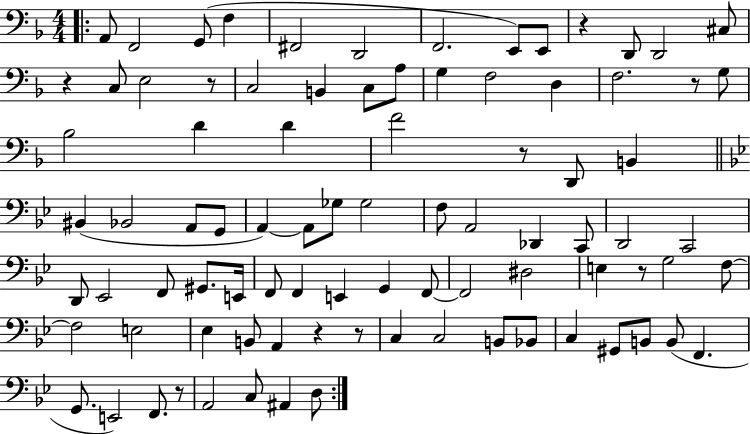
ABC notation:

X:1
T:
M:4/4
L:1/8
K:F clef=bass
|: A,, F,,4 (G,, F,2 | ^F,,4 D,,4 | F,,6 E,,) E,, | z2 D,, D,,4 ^C, |
z2 C, E,4 z | C,4 =B,,2 C, A, | G,2 F,4 D,2 | F,6 z G, |
B,4 D2 D2 | F4 z D,, =B,,2 ||
K:Bb clef=bass
(^B,,2 _B,,4 A,, G,, | A,,2-) A,, _G, _G,4 | F, A,,4 _D,,2 C,, | D,,4 C,,4 |
D,, E,,4 F,, ^G,,3/2 =E,,/2 | F,, F,,2 =E,,2 G,,2 F,,- | F,,4 ^D,4 | =E,2 z G,4 F,- |
F,4 =E,4 | E,2 =B,, A,,2 z2 z | C,2 C,4 =B,, _B,, | C,2 ^G,, =B,, (=B,, F,,3 |
G,,3/2 =E,,4) F,,3/2 z | A,,4 C, ^A,,2 D, :|